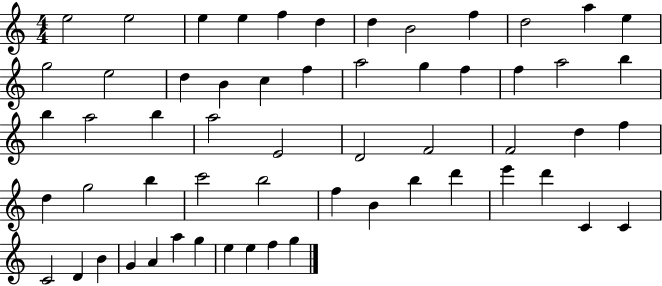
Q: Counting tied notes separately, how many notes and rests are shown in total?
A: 58